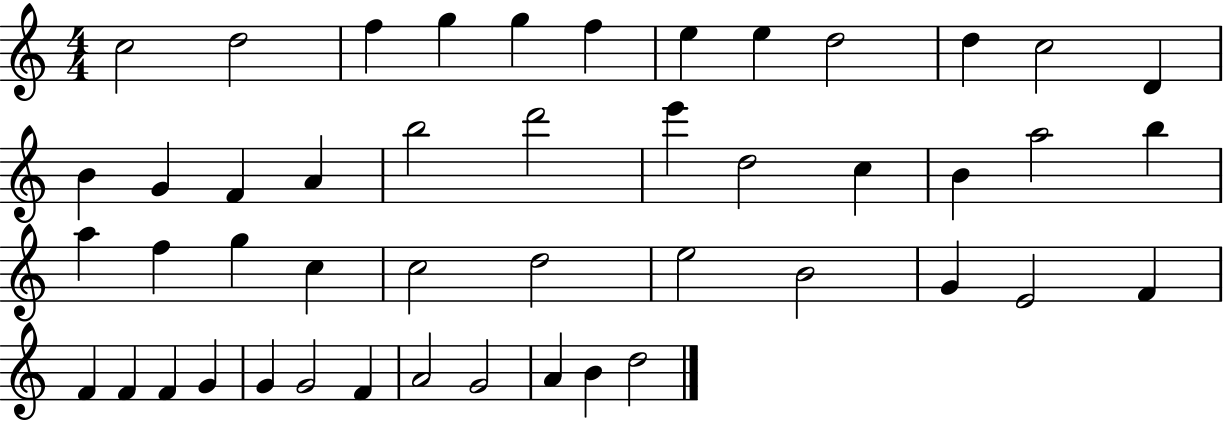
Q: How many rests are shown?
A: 0